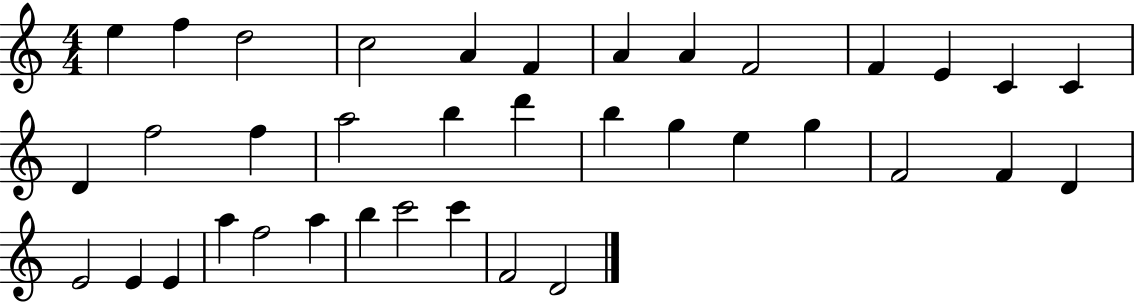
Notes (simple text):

E5/q F5/q D5/h C5/h A4/q F4/q A4/q A4/q F4/h F4/q E4/q C4/q C4/q D4/q F5/h F5/q A5/h B5/q D6/q B5/q G5/q E5/q G5/q F4/h F4/q D4/q E4/h E4/q E4/q A5/q F5/h A5/q B5/q C6/h C6/q F4/h D4/h